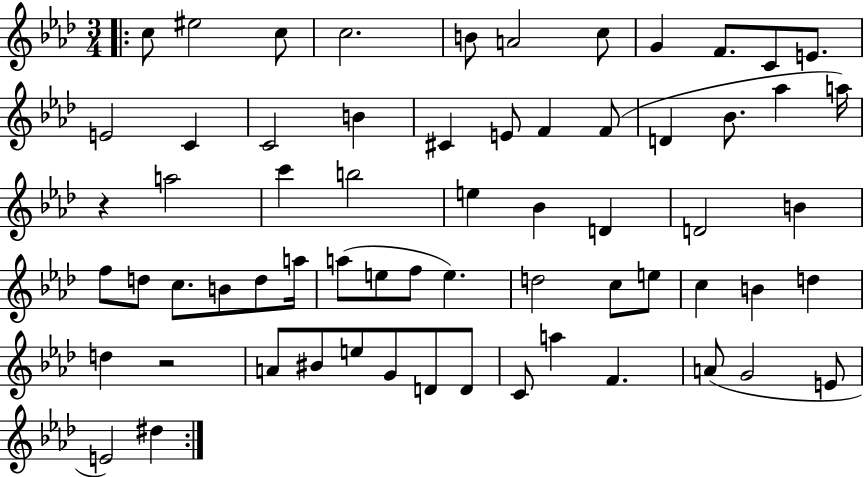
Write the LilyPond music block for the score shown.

{
  \clef treble
  \numericTimeSignature
  \time 3/4
  \key aes \major
  \repeat volta 2 { \bar ".|:" c''8 eis''2 c''8 | c''2. | b'8 a'2 c''8 | g'4 f'8. c'8 e'8. | \break e'2 c'4 | c'2 b'4 | cis'4 e'8 f'4 f'8( | d'4 bes'8. aes''4 a''16) | \break r4 a''2 | c'''4 b''2 | e''4 bes'4 d'4 | d'2 b'4 | \break f''8 d''8 c''8. b'8 d''8 a''16 | a''8( e''8 f''8 e''4.) | d''2 c''8 e''8 | c''4 b'4 d''4 | \break d''4 r2 | a'8 bis'8 e''8 g'8 d'8 d'8 | c'8 a''4 f'4. | a'8( g'2 e'8 | \break e'2) dis''4 | }
}